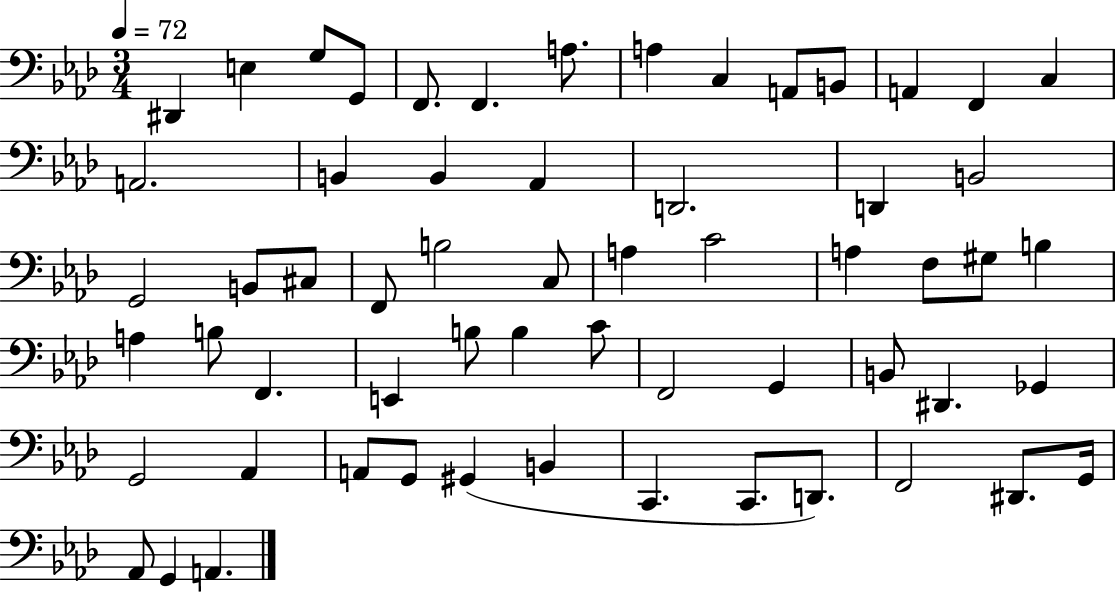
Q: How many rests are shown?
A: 0